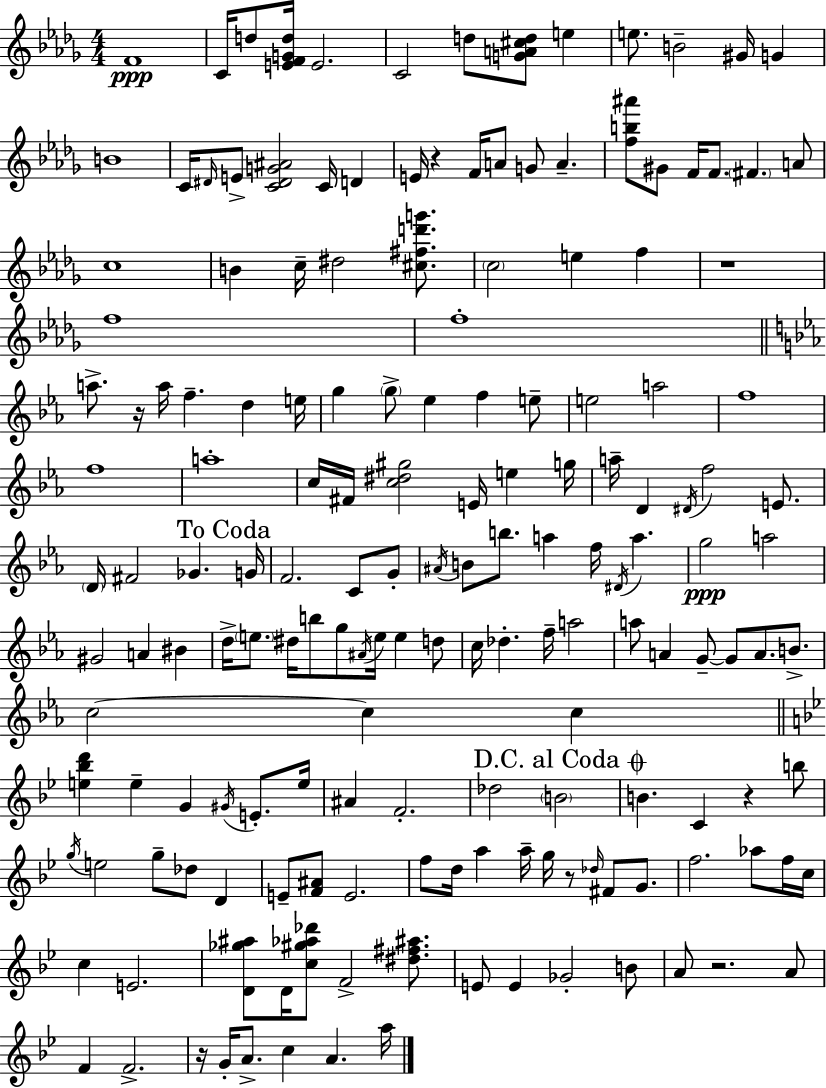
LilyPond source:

{
  \clef treble
  \numericTimeSignature
  \time 4/4
  \key bes \minor
  f'1\ppp | c'16 d''8 <e' f' g' d''>16 e'2. | c'2 d''8 <g' a' cis'' d''>8 e''4 | e''8. b'2-- gis'16 g'4 | \break b'1 | c'16 \grace { dis'16 } e'8-> <c' dis' g' ais'>2 c'16 d'4 | e'16 r4 f'16 a'8 g'8 a'4.-- | <f'' b'' ais'''>8 gis'8 f'16 f'8. \parenthesize fis'4. a'8 | \break c''1 | b'4 c''16-- dis''2 <cis'' fis'' d''' g'''>8. | \parenthesize c''2 e''4 f''4 | r1 | \break f''1 | f''1-. | \bar "||" \break \key ees \major a''8.-> r16 a''16 f''4.-- d''4 e''16 | g''4 \parenthesize g''8-> ees''4 f''4 e''8-- | e''2 a''2 | f''1 | \break f''1 | a''1-. | c''16 fis'16 <c'' dis'' gis''>2 e'16 e''4 g''16 | a''16-- d'4 \acciaccatura { dis'16 } f''2 e'8. | \break \parenthesize d'16 fis'2 ges'4. g'16 | \once \override Score.RehearsalMark.break-visibility = #begin-of-line-invisible \once \override Score.RehearsalMark.self-alignment-X = #RIGHT \mark "To Coda" f'2. c'8 g'8-. | \acciaccatura { ais'16 } b'8 b''8. a''4 f''16 \acciaccatura { dis'16 } a''4. | g''2\ppp a''2 | \break gis'2 a'4 bis'4 | d''16-> \parenthesize e''8. dis''16 b''8 g''8 \acciaccatura { ais'16 } e''16 e''4 d''8 | c''16 des''4.-. f''16-- a''2 | a''8 a'4 g'8--~ g'8 a'8. b'8.-> | \break c''2~ c''4 c''4 | \bar "||" \break \key g \minor <e'' bes'' d'''>4 e''4-- g'4 \acciaccatura { gis'16 } e'8.-. e''16 | ais'4 f'2.-. | des''2 \parenthesize b'2 | \once \override Score.RehearsalMark.break-visibility = #begin-of-line-invisible \once \override Score.RehearsalMark.self-alignment-X = #RIGHT \mark "D.C. al Coda" <>^\markup { \musicglyph "scripts.coda" } b'4. c'4 r4 b''8 | \break \acciaccatura { g''16 } e''2 g''8-- des''8 d'4 | e'8-- <f' ais'>8 e'2. | f''8 d''16 a''4 a''16-- g''16 r8 \grace { des''16 } fis'8 g'8. | f''2. aes''8 f''16 c''16 | \break c''4 e'2. | <d' ges'' ais''>8 d'16 <c'' gis'' aes'' des'''>8 f'2-> <dis'' fis'' ais''>8. | e'8 e'4 ges'2-. b'8 | a'8 r2. a'8 | \break f'4 f'2.-> | r16 g'16-. a'8.-> c''4 a'4. a''16 | \bar "|."
}